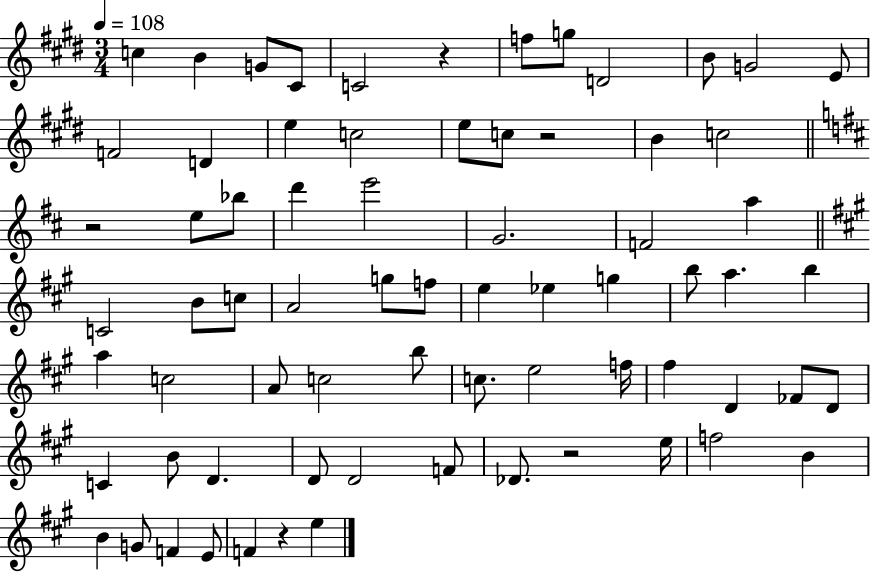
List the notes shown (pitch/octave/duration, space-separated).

C5/q B4/q G4/e C#4/e C4/h R/q F5/e G5/e D4/h B4/e G4/h E4/e F4/h D4/q E5/q C5/h E5/e C5/e R/h B4/q C5/h R/h E5/e Bb5/e D6/q E6/h G4/h. F4/h A5/q C4/h B4/e C5/e A4/h G5/e F5/e E5/q Eb5/q G5/q B5/e A5/q. B5/q A5/q C5/h A4/e C5/h B5/e C5/e. E5/h F5/s F#5/q D4/q Fb4/e D4/e C4/q B4/e D4/q. D4/e D4/h F4/e Db4/e. R/h E5/s F5/h B4/q B4/q G4/e F4/q E4/e F4/q R/q E5/q